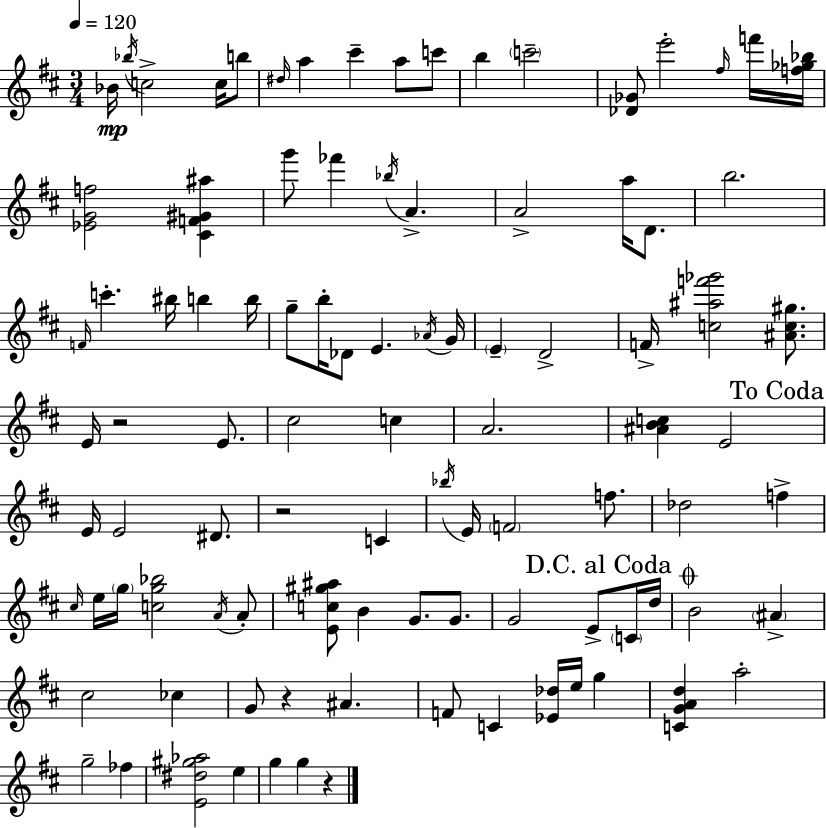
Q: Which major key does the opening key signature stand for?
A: D major